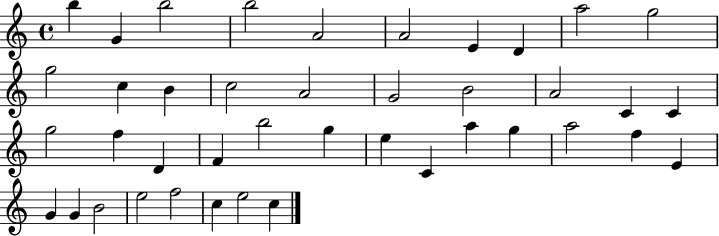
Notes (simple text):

B5/q G4/q B5/h B5/h A4/h A4/h E4/q D4/q A5/h G5/h G5/h C5/q B4/q C5/h A4/h G4/h B4/h A4/h C4/q C4/q G5/h F5/q D4/q F4/q B5/h G5/q E5/q C4/q A5/q G5/q A5/h F5/q E4/q G4/q G4/q B4/h E5/h F5/h C5/q E5/h C5/q